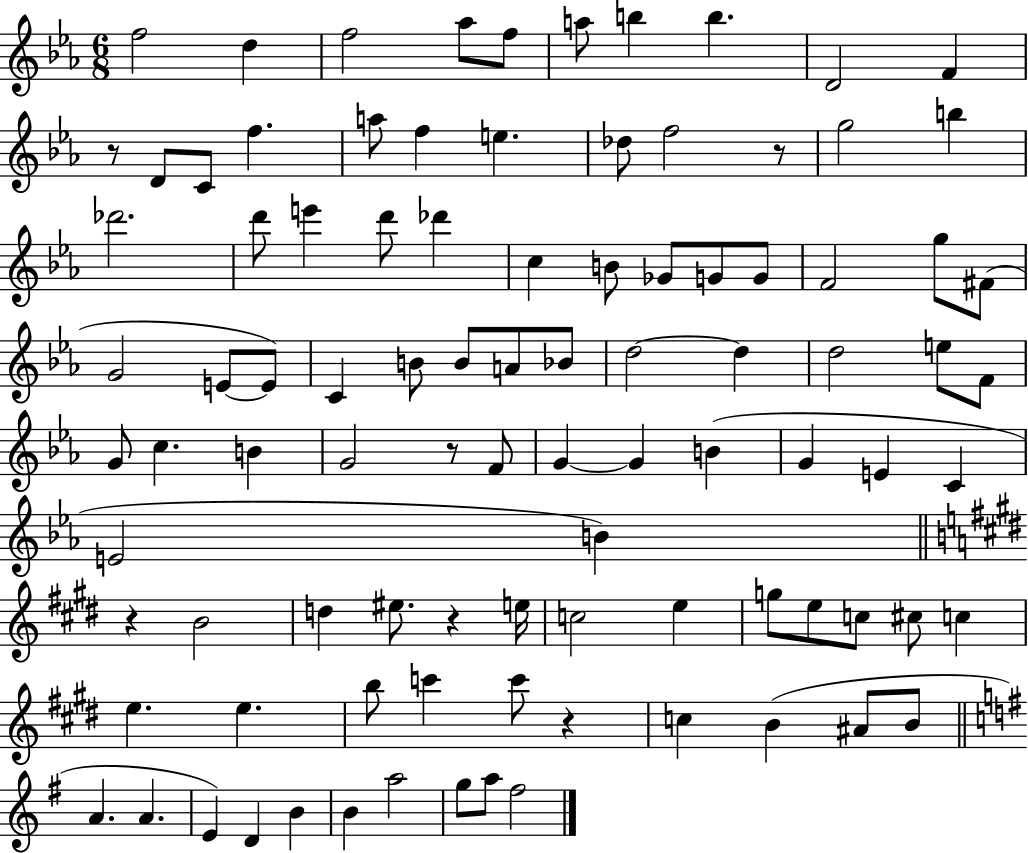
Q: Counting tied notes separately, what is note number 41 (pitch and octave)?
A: Bb4